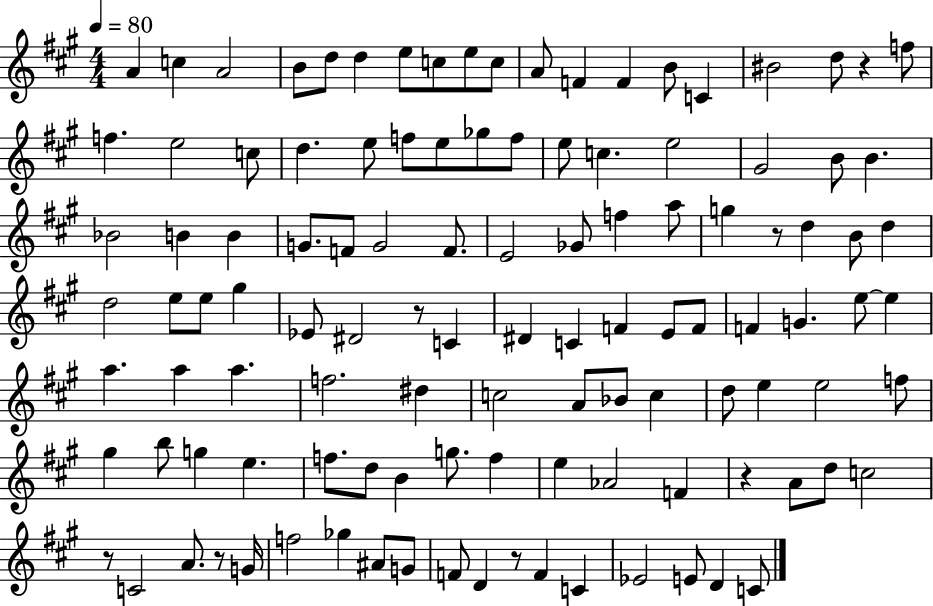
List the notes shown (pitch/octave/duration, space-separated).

A4/q C5/q A4/h B4/e D5/e D5/q E5/e C5/e E5/e C5/e A4/e F4/q F4/q B4/e C4/q B#4/h D5/e R/q F5/e F5/q. E5/h C5/e D5/q. E5/e F5/e E5/e Gb5/e F5/e E5/e C5/q. E5/h G#4/h B4/e B4/q. Bb4/h B4/q B4/q G4/e. F4/e G4/h F4/e. E4/h Gb4/e F5/q A5/e G5/q R/e D5/q B4/e D5/q D5/h E5/e E5/e G#5/q Eb4/e D#4/h R/e C4/q D#4/q C4/q F4/q E4/e F4/e F4/q G4/q. E5/e E5/q A5/q. A5/q A5/q. F5/h. D#5/q C5/h A4/e Bb4/e C5/q D5/e E5/q E5/h F5/e G#5/q B5/e G5/q E5/q. F5/e. D5/e B4/q G5/e. F5/q E5/q Ab4/h F4/q R/q A4/e D5/e C5/h R/e C4/h A4/e. R/e G4/s F5/h Gb5/q A#4/e G4/e F4/e D4/q R/e F4/q C4/q Eb4/h E4/e D4/q C4/e